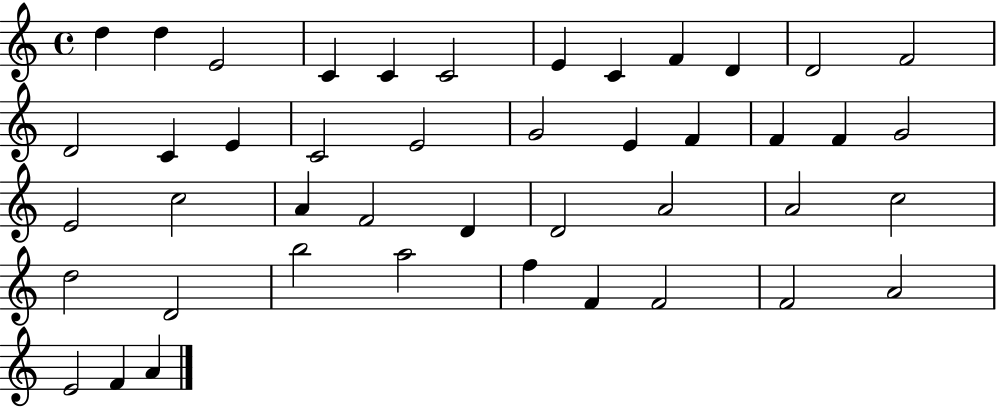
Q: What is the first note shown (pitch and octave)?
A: D5